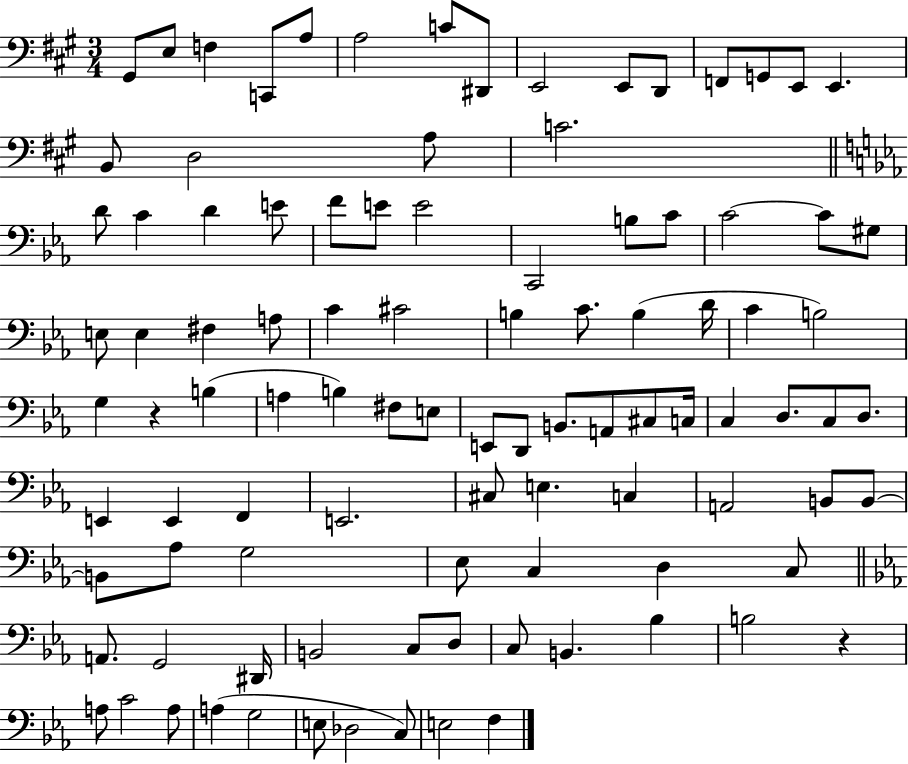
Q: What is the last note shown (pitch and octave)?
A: F3